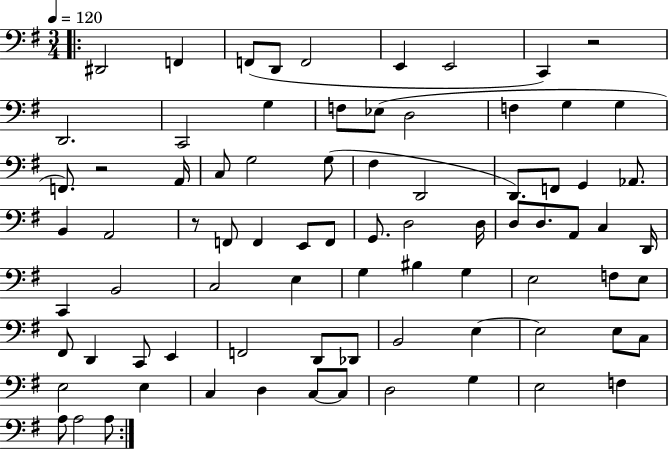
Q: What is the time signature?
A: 3/4